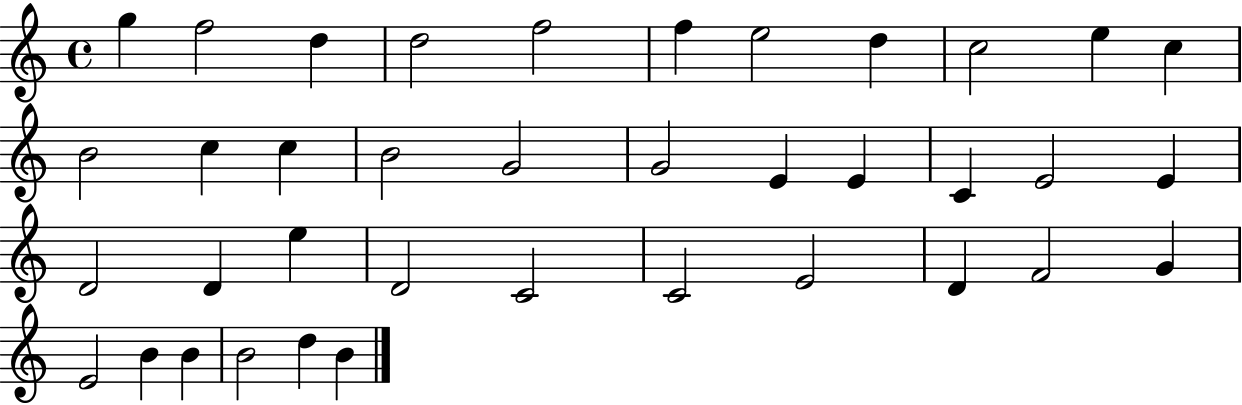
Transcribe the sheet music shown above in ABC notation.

X:1
T:
M:C
L:1/8
K:C
g2 f4 d2 | d4 f4 | f2 e4 d2 | c4 e2 c2 |
B4 c2 c2 | B4 G4 | G4 E2 E2 | C2 E4 E2 |
D4 D2 e2 | D4 C4 | C4 E4 | D2 F4 G2 |
E4 B2 B2 | B4 d2 B2 |]